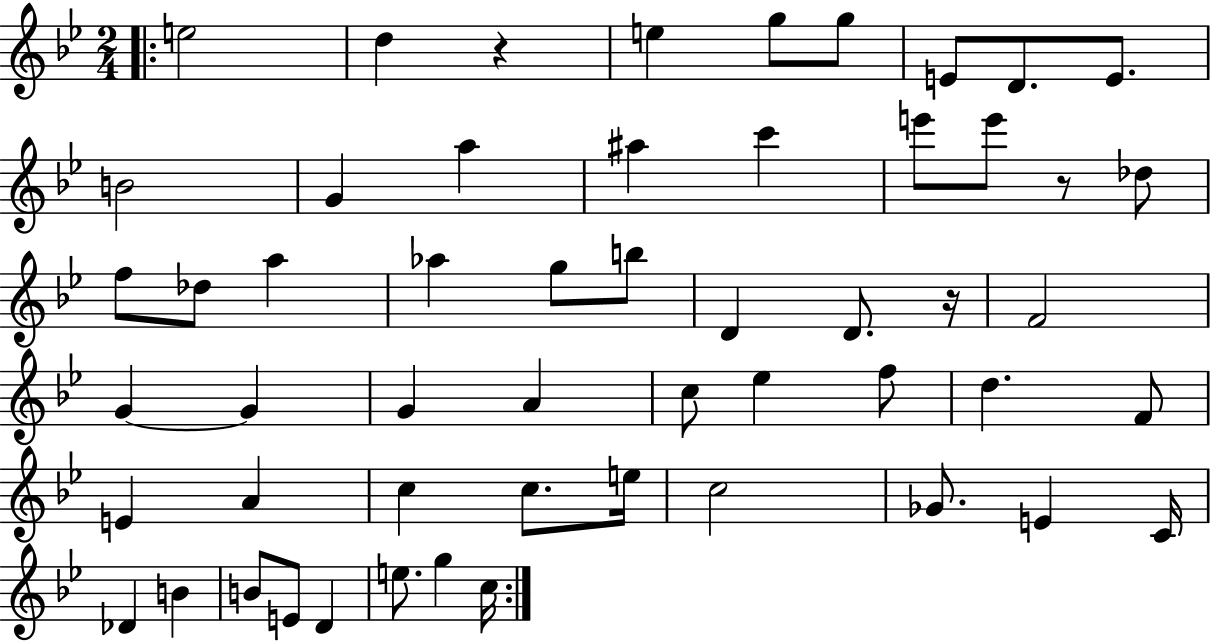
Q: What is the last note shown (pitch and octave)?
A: C5